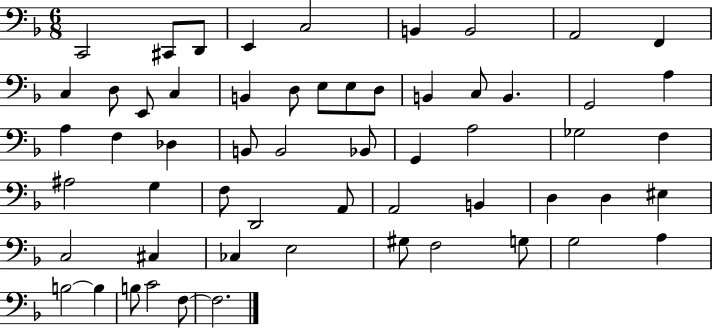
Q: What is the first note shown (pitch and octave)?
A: C2